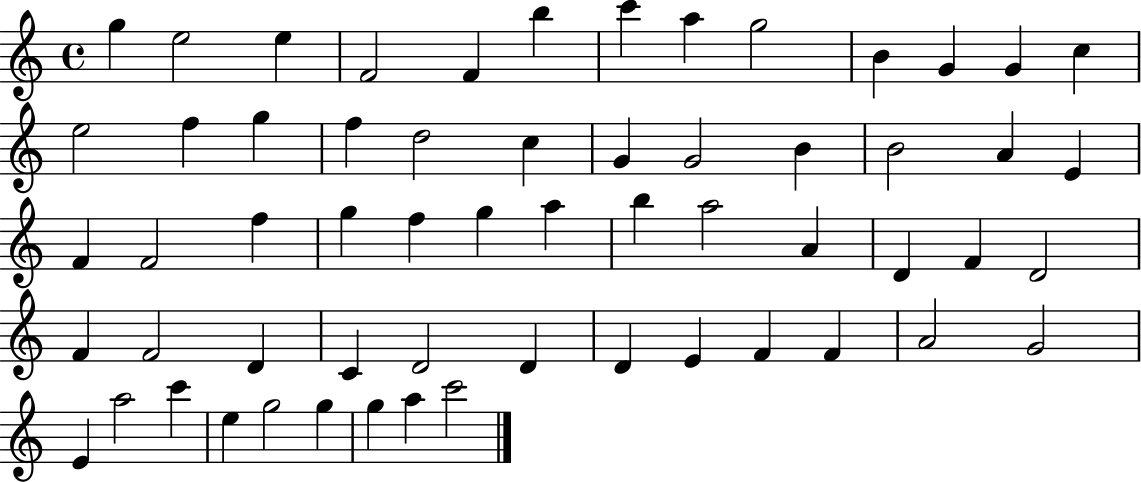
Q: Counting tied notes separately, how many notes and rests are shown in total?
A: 59